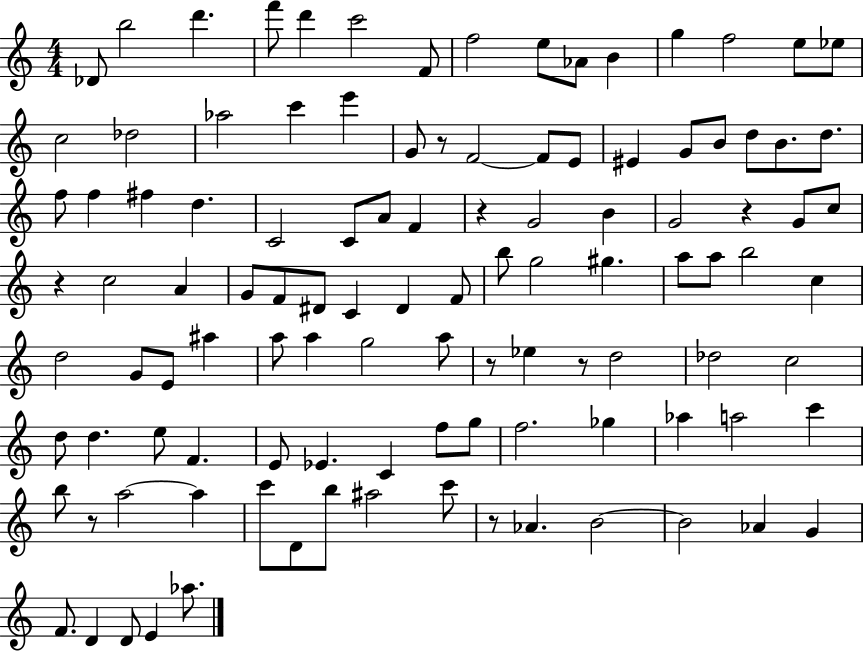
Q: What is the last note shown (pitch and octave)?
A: Ab5